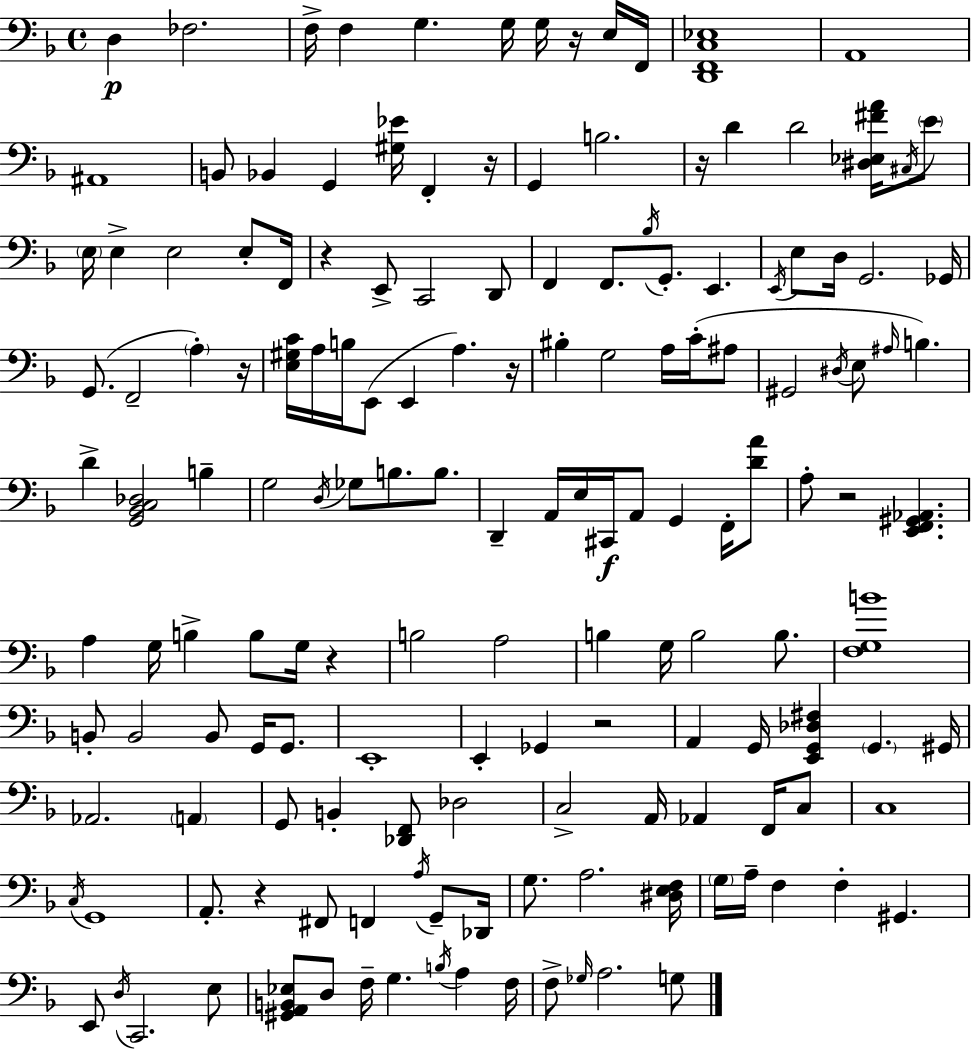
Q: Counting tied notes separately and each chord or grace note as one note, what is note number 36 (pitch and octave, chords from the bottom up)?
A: G2